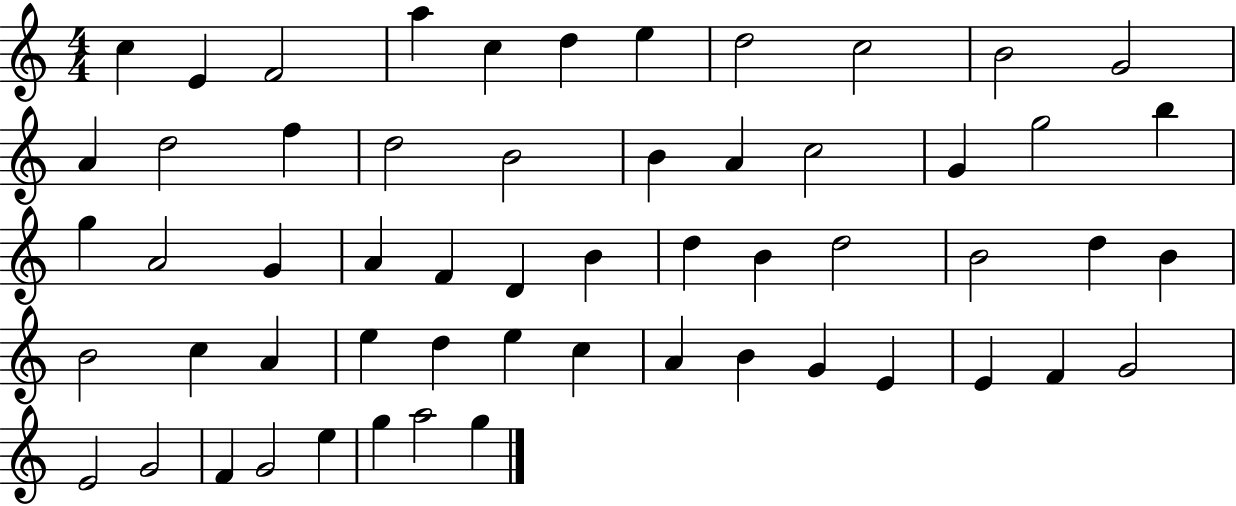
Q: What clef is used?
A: treble